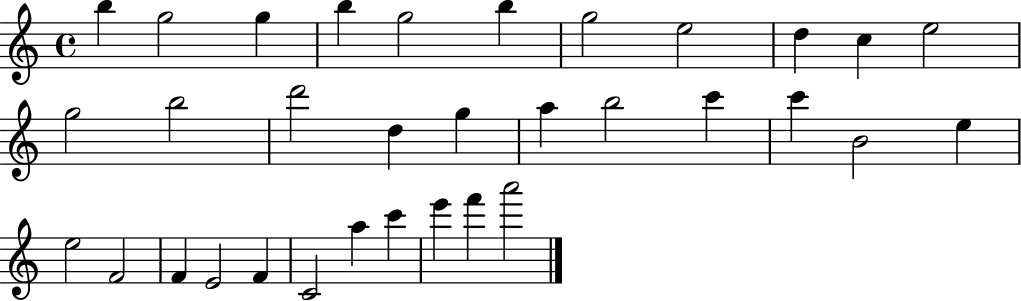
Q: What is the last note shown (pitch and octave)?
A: A6